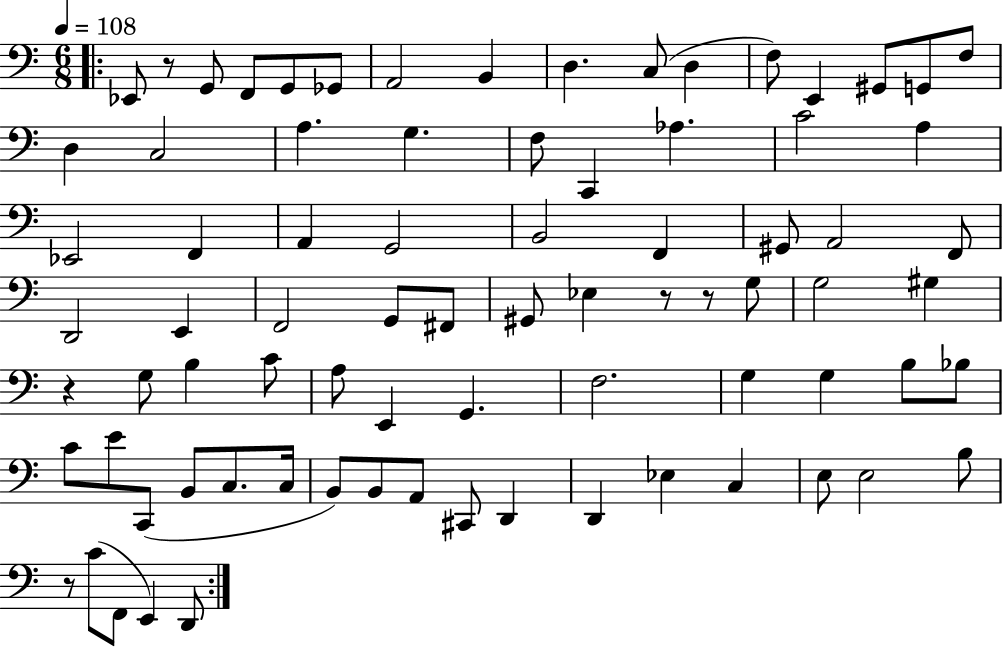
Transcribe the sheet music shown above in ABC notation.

X:1
T:
M:6/8
L:1/8
Q:1/4=108
K:C clef=bass
|: _E,, z G,, F,, G,, _G,, | A,,4 B,,2 | D,3 (C, D,2 | F,) E,,2 ^G,, =G,, F, |
D,2 C,4 | A,3 G,3 | F, C,,2 _A,3 | C4 A,2 |
_E,,4 F,,2 | A,,2 G,,4 | B,,4 F,,2 | ^G,, A,,4 F,, |
D,,4 E,,2 | F,,4 G,, ^F,, | ^G,, _E,2 z z =G, | G,4 ^G,2 |
z2 G, B,2 C | A, E,,2 G,,3 | F,6 | G,2 G,2 B, _B, |
C E (C,, B,, C,3/2 C,/2 | B,,) B,, A,, ^C,, D,,2 | D,,2 _E,2 C,2 | E, E,4 B, |
z (C F,, E,,2) D,, :|